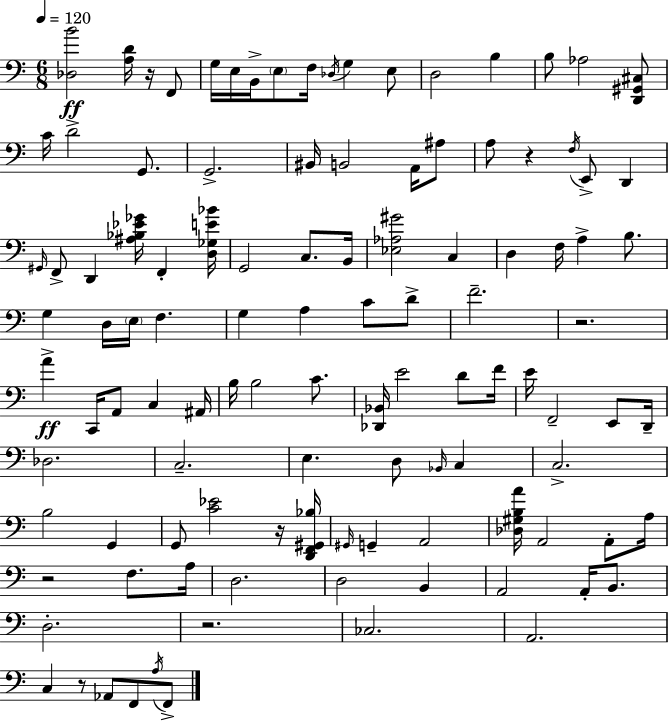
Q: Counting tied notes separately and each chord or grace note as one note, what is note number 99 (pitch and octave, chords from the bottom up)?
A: C3